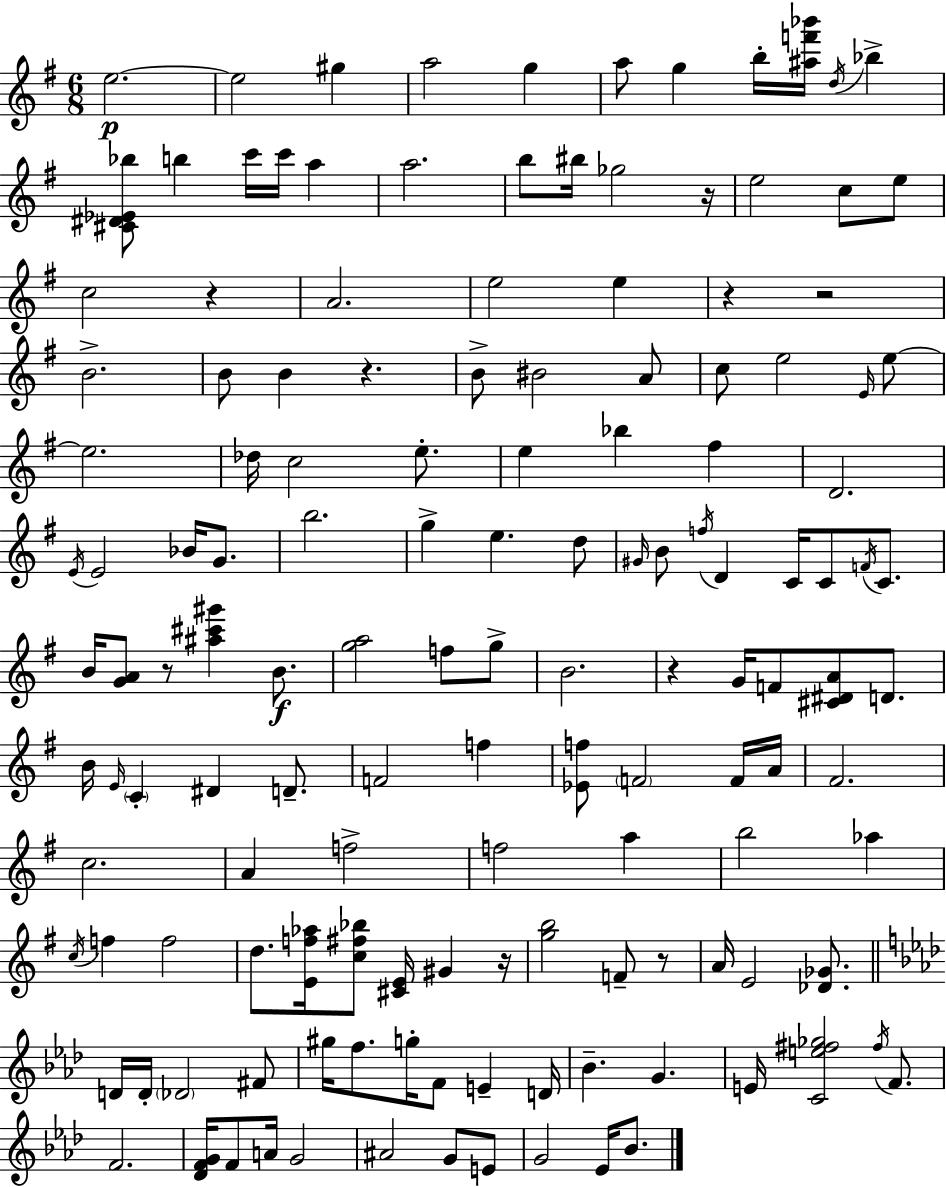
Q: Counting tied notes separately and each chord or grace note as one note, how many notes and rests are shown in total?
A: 141